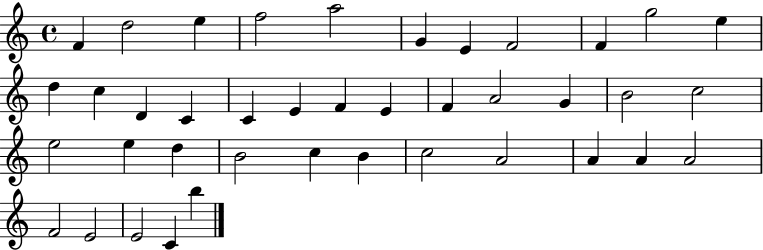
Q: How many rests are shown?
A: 0